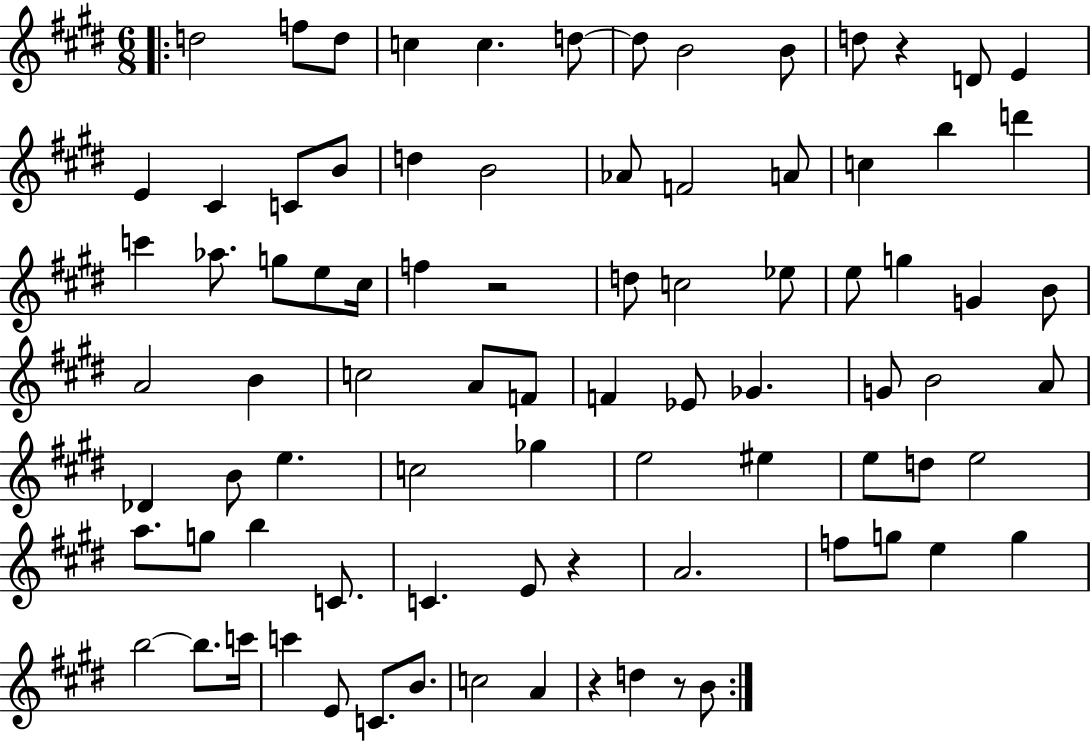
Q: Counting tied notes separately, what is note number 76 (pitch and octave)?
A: B4